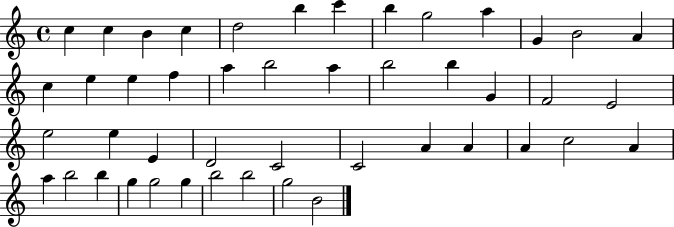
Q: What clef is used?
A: treble